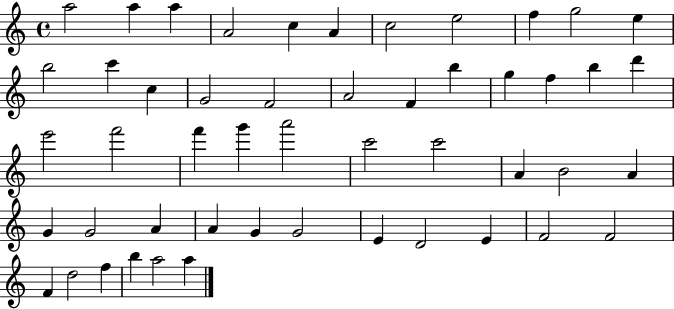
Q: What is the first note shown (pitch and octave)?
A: A5